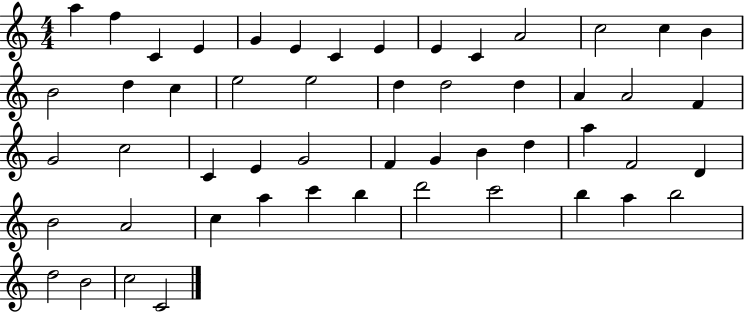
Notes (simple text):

A5/q F5/q C4/q E4/q G4/q E4/q C4/q E4/q E4/q C4/q A4/h C5/h C5/q B4/q B4/h D5/q C5/q E5/h E5/h D5/q D5/h D5/q A4/q A4/h F4/q G4/h C5/h C4/q E4/q G4/h F4/q G4/q B4/q D5/q A5/q F4/h D4/q B4/h A4/h C5/q A5/q C6/q B5/q D6/h C6/h B5/q A5/q B5/h D5/h B4/h C5/h C4/h